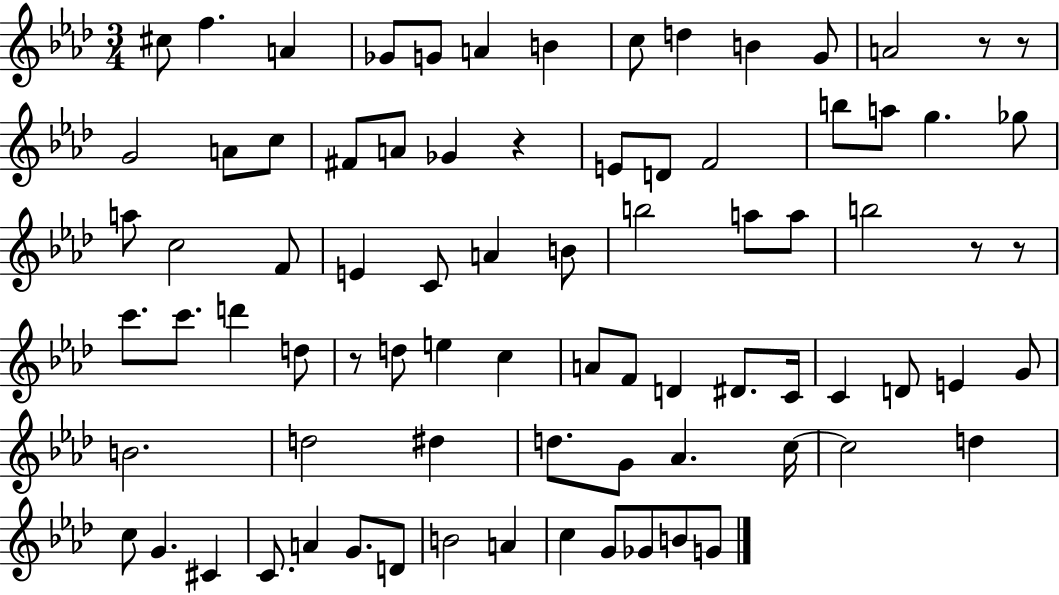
X:1
T:
M:3/4
L:1/8
K:Ab
^c f3 =A2 | _G =G =A2 =B2 | c =d2 =B2 G | =A4 z z |
G4 =A c | ^F =A _G2 z2 | =E =D F4 | =b =a g3 _g |
=a c4 F | =E2 C =A2 =B | =b4 =a =a | =b4 z z |
c'3/2 c'3/2 =d'2 =d | z =d =e2 c2 | =A F =D2 ^D3/2 C/2 | C2 =D =E2 G |
=B6 | =d4 ^d2 | =d3/2 G A3 c/2- | c4 =d2 |
c G3 ^C2 | C3/2 =A2 G3/2 =D | =B4 =A2 | c2 G _G =B =G |]